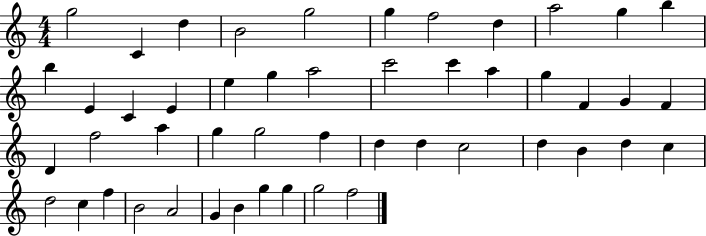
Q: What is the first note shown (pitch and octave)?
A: G5